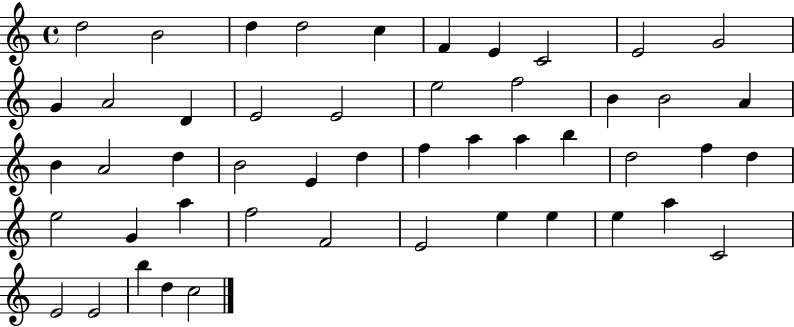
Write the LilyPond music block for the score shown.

{
  \clef treble
  \time 4/4
  \defaultTimeSignature
  \key c \major
  d''2 b'2 | d''4 d''2 c''4 | f'4 e'4 c'2 | e'2 g'2 | \break g'4 a'2 d'4 | e'2 e'2 | e''2 f''2 | b'4 b'2 a'4 | \break b'4 a'2 d''4 | b'2 e'4 d''4 | f''4 a''4 a''4 b''4 | d''2 f''4 d''4 | \break e''2 g'4 a''4 | f''2 f'2 | e'2 e''4 e''4 | e''4 a''4 c'2 | \break e'2 e'2 | b''4 d''4 c''2 | \bar "|."
}